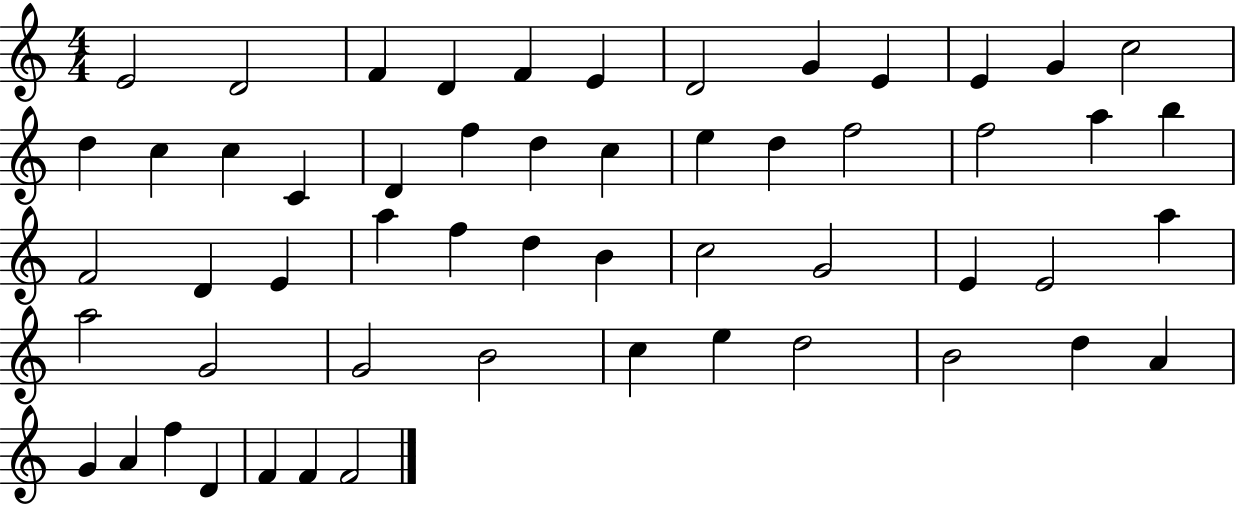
X:1
T:
M:4/4
L:1/8
K:C
E4 D4 | F2 D2 F2 E2 | D4 G2 E2 | E2 G2 c4 |
d2 c2 c2 C2 | D2 f2 d2 c2 | e2 d2 f4 | f4 a2 b2 |
F4 D2 E2 | a2 f2 d2 B2 | c4 G4 | E2 E4 a2 |
a4 G4 | G4 B4 | c2 e2 d4 | B4 d2 A2 |
G2 A2 f2 D2 | F2 F2 F4 |]